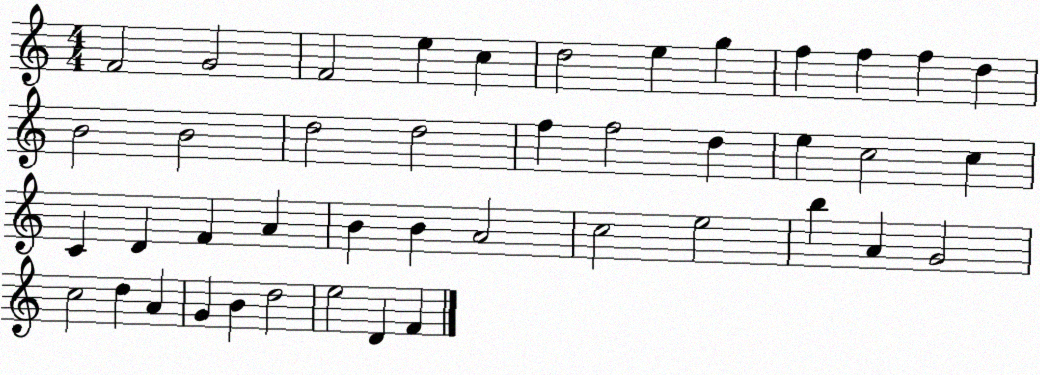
X:1
T:
M:4/4
L:1/8
K:C
F4 G4 | F4 e2 c2 | d4 e2 g2 | f2 f2 f2 d2 |
B4 B4 | d4 d4 | f2 f4 d2 | e2 c4 c2 |
C2 D2 F2 A2 | B2 B2 A4 | c4 e4 | b2 A2 G4 |
c4 d2 A2 | G2 B2 d4 | e4 D2 F2 |]